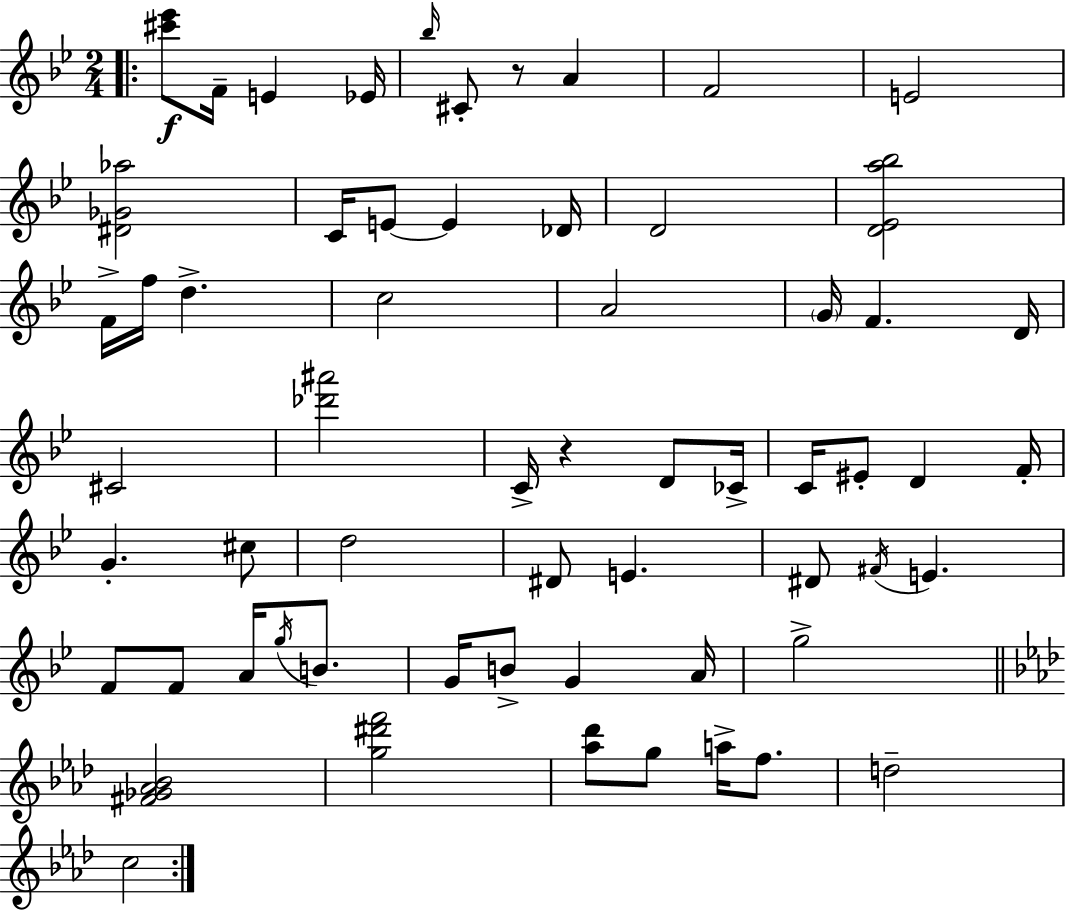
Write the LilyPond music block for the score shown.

{
  \clef treble
  \numericTimeSignature
  \time 2/4
  \key g \minor
  \repeat volta 2 { \bar ".|:" <cis''' ees'''>8\f f'16-- e'4 ees'16 | \grace { bes''16 } cis'8-. r8 a'4 | f'2 | e'2 | \break <dis' ges' aes''>2 | c'16 e'8~ e'4 des'16 | d'2 | <d' ees' a'' bes''>2 | \break f'16-> f''16 d''4.-> | c''2 | a'2 | \parenthesize g'16 f'4. d'16 | \break cis'2 | <des''' ais'''>2 | c'16-> r4 d'8 ces'16-> | c'16 eis'8-. d'4 f'16-. | \break g'4.-. cis''8 | d''2 | dis'8 e'4. | dis'8 \acciaccatura { fis'16 } e'4. | \break f'8 f'8 a'16 \acciaccatura { g''16 } b'8. | g'16 b'8-> g'4 a'16 | g''2-> | \bar "||" \break \key f \minor <fis' ges' aes' bes'>2 | <g'' dis''' f'''>2 | <aes'' des'''>8 g''8 a''16-> f''8. | d''2-- | \break c''2 | }
}